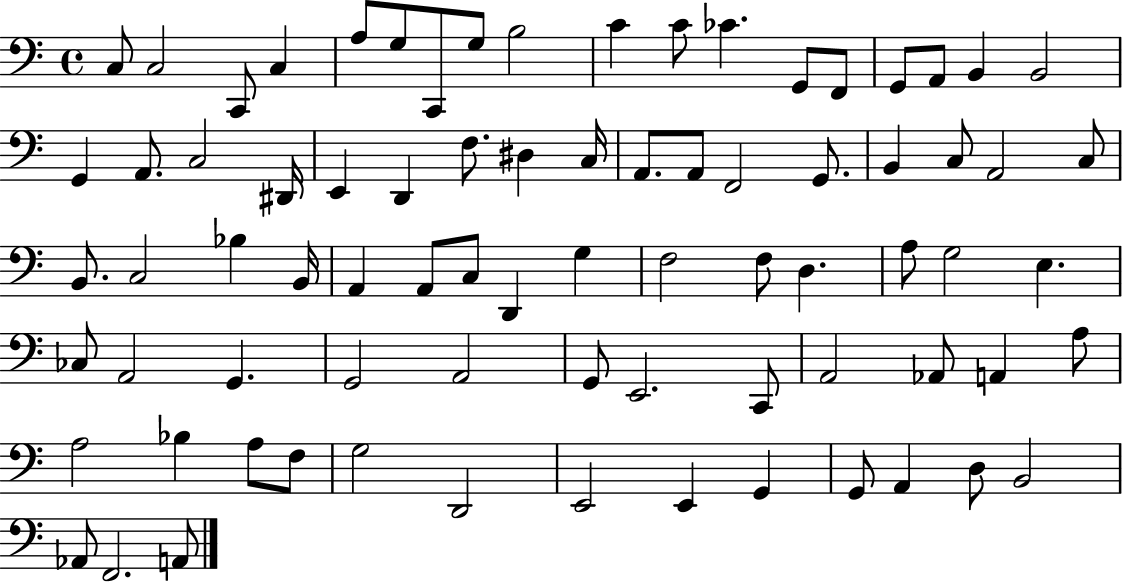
X:1
T:
M:C
L:1/8
K:C clef=bass
C, C,4 C,, C,2 | A, G, C,, G, B,4 | C2 C _C3 G,, F,, | G,, A,, B,,2 B,,4 |
G,,2 A,,3/2 C,4 ^D,,/2 | E,,2 D,,2 F,3/2 ^D,2 C,/2 | A,,3/2 A,, F,,4 G,,3/2 | B,,2 C, A,,4 C, |
B,,3/2 C,4 _B,2 =B,,/2 | A,,2 A,, C, D,,2 G,2 | F,4 F, D,3 | A, G,4 E,3 |
_C, A,,4 G,,3 | G,,4 A,,4 | G,, E,,6 C,, | A,,4 _A,, =A,,2 =A, |
A,4 _B,2 A, F, | G,4 D,,4 | E,,4 E,,2 G,,2 | G,, A,,2 D, B,,4 |
_A,, F,,6 =A,, |]